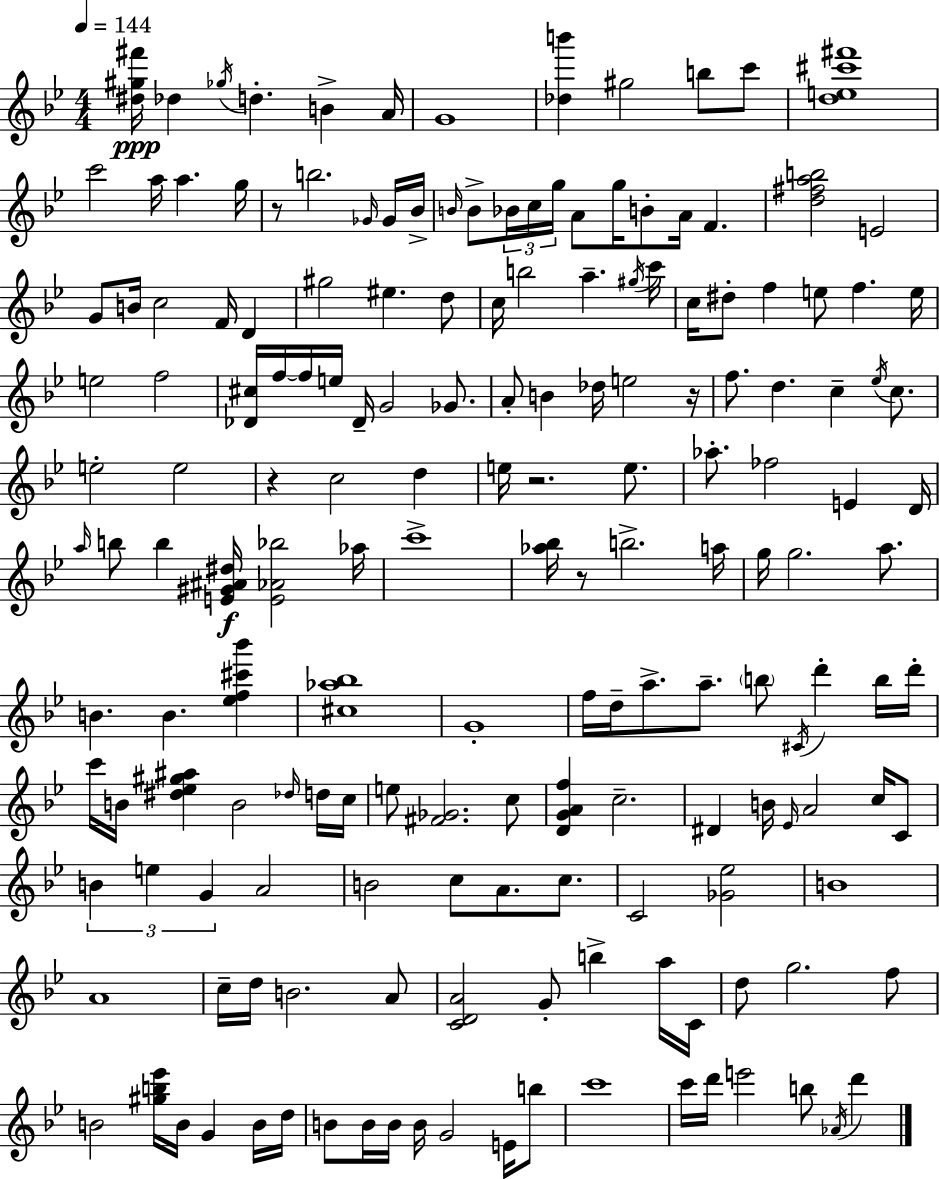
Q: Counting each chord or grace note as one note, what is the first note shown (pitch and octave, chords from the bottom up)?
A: [D#5,G#5,F#6]